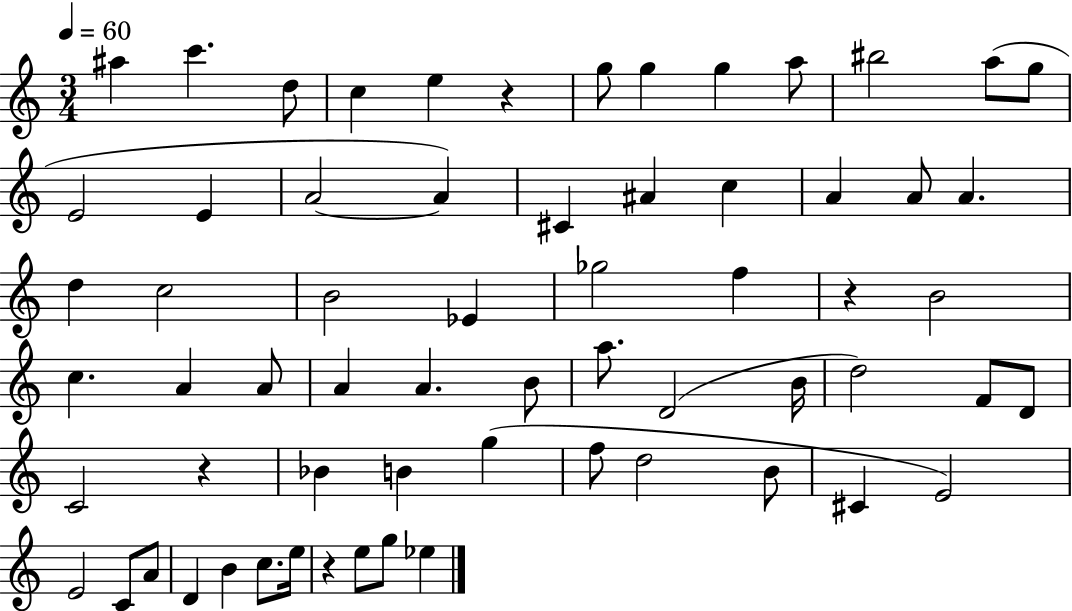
{
  \clef treble
  \numericTimeSignature
  \time 3/4
  \key c \major
  \tempo 4 = 60
  ais''4 c'''4. d''8 | c''4 e''4 r4 | g''8 g''4 g''4 a''8 | bis''2 a''8( g''8 | \break e'2 e'4 | a'2~ a'4) | cis'4 ais'4 c''4 | a'4 a'8 a'4. | \break d''4 c''2 | b'2 ees'4 | ges''2 f''4 | r4 b'2 | \break c''4. a'4 a'8 | a'4 a'4. b'8 | a''8. d'2( b'16 | d''2) f'8 d'8 | \break c'2 r4 | bes'4 b'4 g''4( | f''8 d''2 b'8 | cis'4 e'2) | \break e'2 c'8 a'8 | d'4 b'4 c''8. e''16 | r4 e''8 g''8 ees''4 | \bar "|."
}